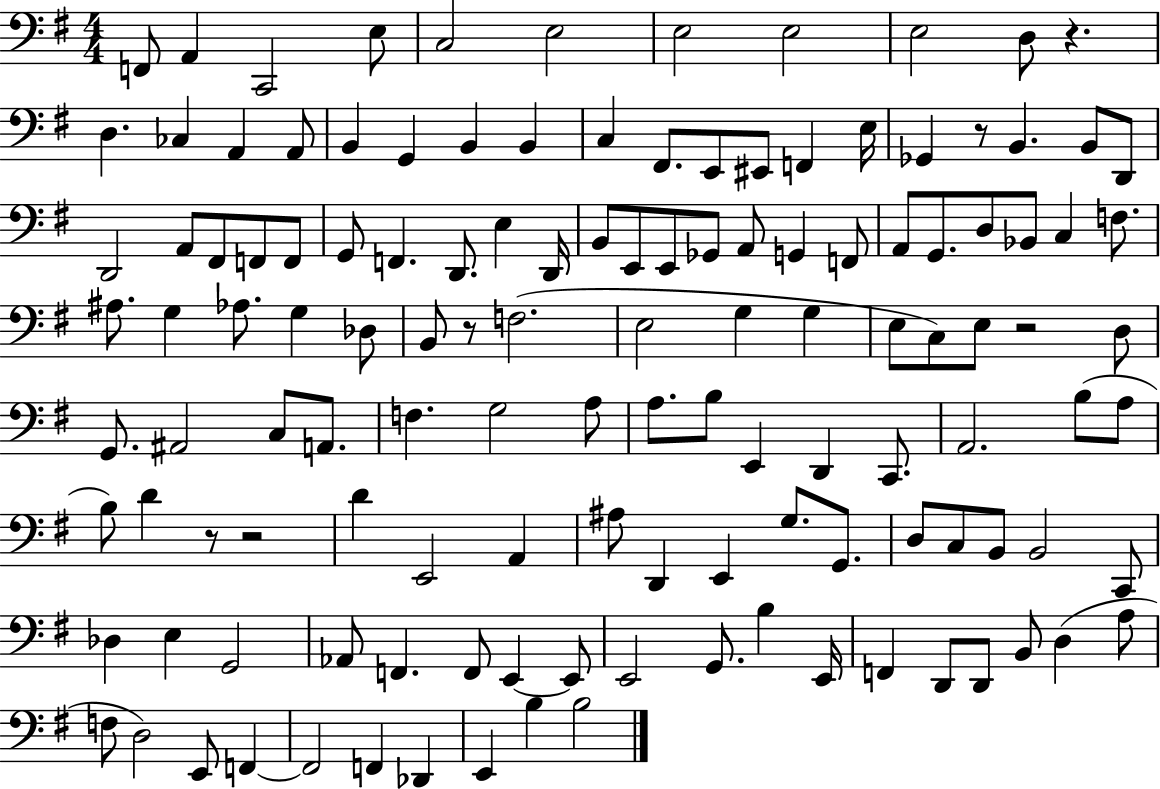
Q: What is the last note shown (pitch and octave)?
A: B3